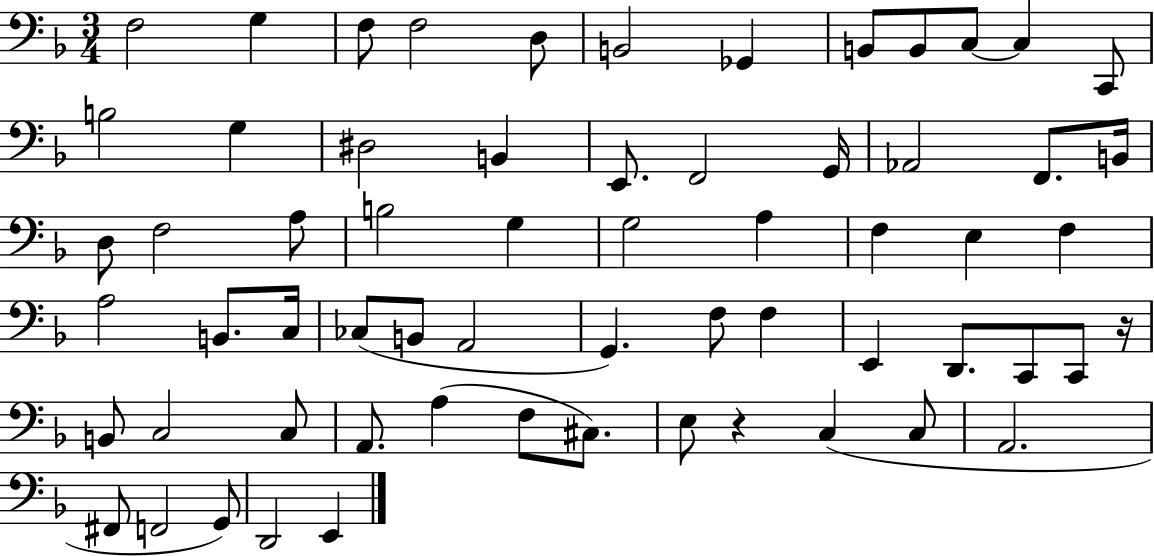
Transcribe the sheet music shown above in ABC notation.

X:1
T:
M:3/4
L:1/8
K:F clef=bass
F,4 G,2 | F, F,4 D, | =B,,4 _G,,2 | =B,, =B,, C,- C,2 C,, |
=B,4 G,2 | ^D,4 =B,,2 | E,,3/2 F,,4 G,,/2 | _A,,4 F,,3/2 =B,,/2 |
D, F,4 A, | =B,4 G,2 | G,4 A,2 | F,2 E,2 F,2 |
A,4 =B,,3/2 C,/2 | (_C, =B,, A,,4 | G,,3) F, F,2 | E,,2 D,,3/2 C,, C,, z/2 |
=B,, C,4 C, | A,,3/2 (A,2 F, ^C,3/2) | E, z2 (C,2 C, | A,,6 |
^F,, =F,,4 G,,) | D,,4 E,,2 |]